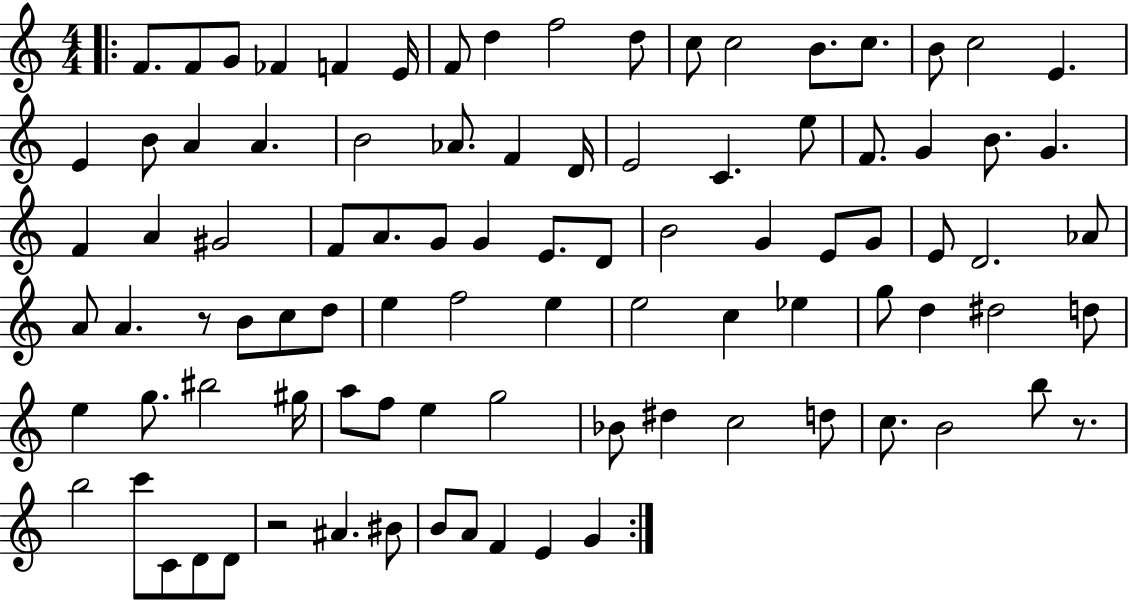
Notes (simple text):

F4/e. F4/e G4/e Fb4/q F4/q E4/s F4/e D5/q F5/h D5/e C5/e C5/h B4/e. C5/e. B4/e C5/h E4/q. E4/q B4/e A4/q A4/q. B4/h Ab4/e. F4/q D4/s E4/h C4/q. E5/e F4/e. G4/q B4/e. G4/q. F4/q A4/q G#4/h F4/e A4/e. G4/e G4/q E4/e. D4/e B4/h G4/q E4/e G4/e E4/e D4/h. Ab4/e A4/e A4/q. R/e B4/e C5/e D5/e E5/q F5/h E5/q E5/h C5/q Eb5/q G5/e D5/q D#5/h D5/e E5/q G5/e. B#5/h G#5/s A5/e F5/e E5/q G5/h Bb4/e D#5/q C5/h D5/e C5/e. B4/h B5/e R/e. B5/h C6/e C4/e D4/e D4/e R/h A#4/q. B#4/e B4/e A4/e F4/q E4/q G4/q